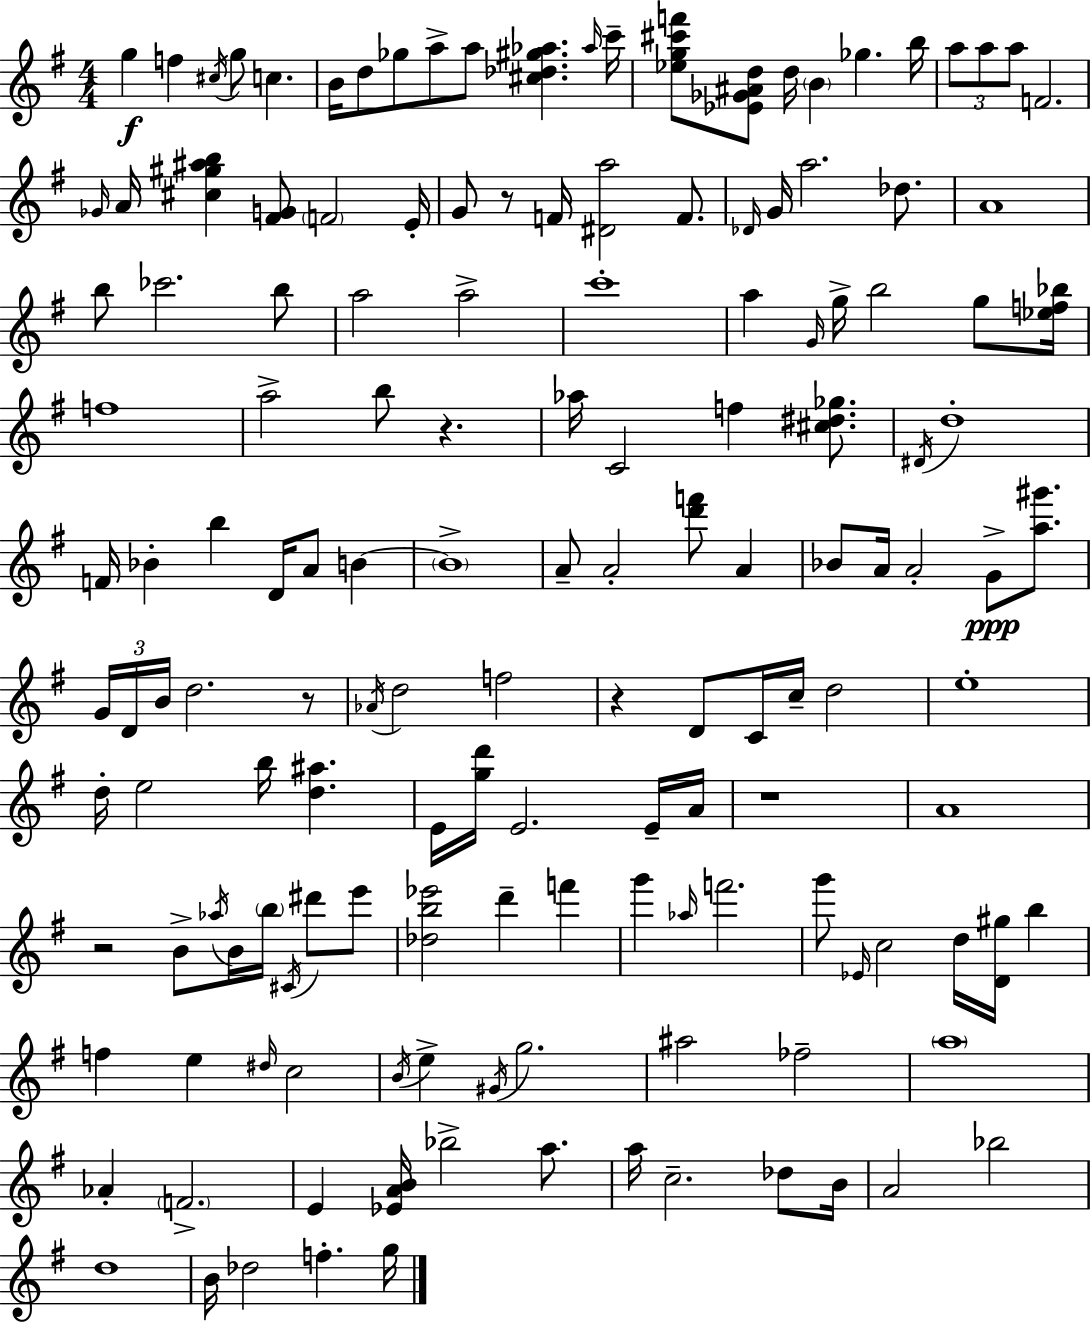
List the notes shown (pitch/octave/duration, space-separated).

G5/q F5/q {C#5/s} G5/e C5/q. B4/s D5/e Gb5/e A5/e A5/e [C#5,Db5,G#5,Ab5]/q. {Ab5/s} C6/s [Eb5,G5,C#6,F6]/e [Eb4,Gb4,A#4,D5]/e D5/s B4/q Gb5/q. B5/s 3(A5/e A5/e A5/e) F4/h. {Gb4/s} A4/s [C#5,G#5,A#5,B5]/q [F#4,G4]/e F4/h E4/s G4/e R/e F4/s [D#4,A5]/h F4/e. {Db4/s} G4/s A5/h. Db5/e. A4/w B5/e Cb6/h. B5/e A5/h A5/h C6/w A5/q {G4/s} G5/s B5/h G5/e [Eb5,F5,Bb5]/s F5/w A5/h B5/e R/q. Ab5/s C4/h F5/q [C#5,D#5,Gb5]/e. {D#4/s} D5/w F4/s Bb4/q B5/q D4/s A4/e B4/q B4/w A4/e A4/h [D6,F6]/e A4/q Bb4/e A4/s A4/h G4/e [A5,G#6]/e. 3(G4/s D4/s B4/s) D5/h. R/e {Ab4/s} D5/h F5/h R/q D4/e C4/s C5/s D5/h E5/w D5/s E5/h B5/s [D5,A#5]/q. E4/s [G5,D6]/s E4/h. E4/s A4/s R/w A4/w R/h B4/e {Ab5/s} B4/s B5/s {C#4/s} D#6/e E6/e [Db5,B5,Eb6]/h D6/q F6/q G6/q {Ab5/s} F6/h. G6/e {Eb4/s} C5/h D5/s [D4,G#5]/s B5/q F5/q E5/q {D#5/s} C5/h {B4/s} E5/q {G#4/s} G5/h. A#5/h Fb5/h A5/w Ab4/q F4/h. E4/q [Eb4,A4,B4]/s Bb5/h A5/e. A5/s C5/h. Db5/e B4/s A4/h Bb5/h D5/w B4/s Db5/h F5/q. G5/s